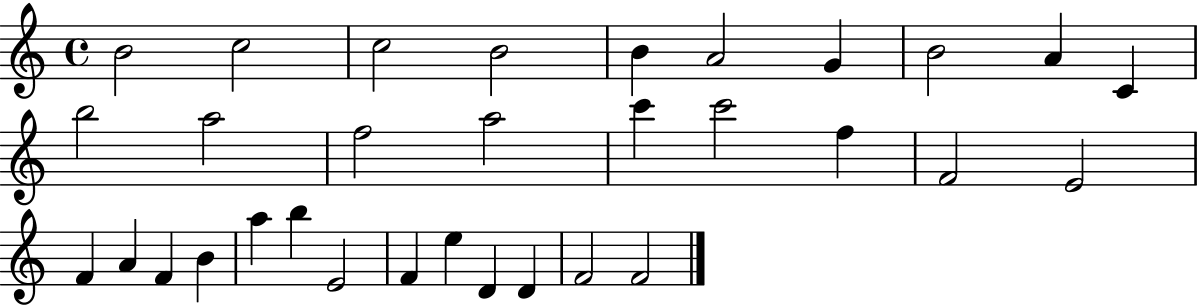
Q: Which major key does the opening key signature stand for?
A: C major